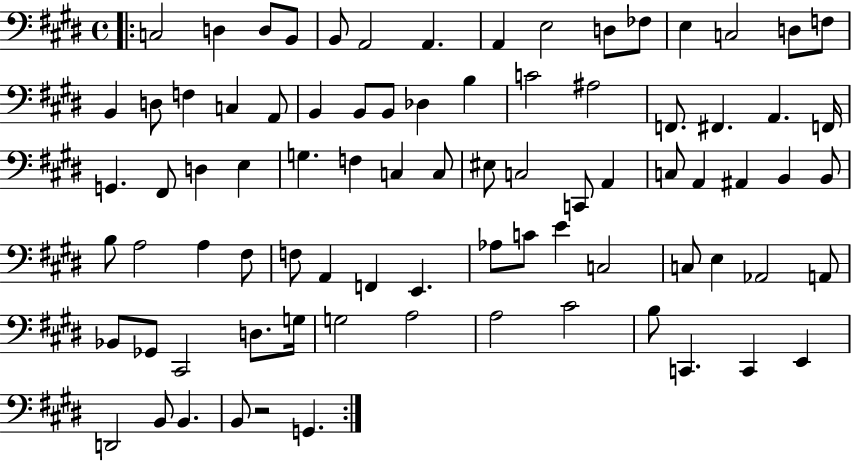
{
  \clef bass
  \time 4/4
  \defaultTimeSignature
  \key e \major
  \repeat volta 2 { \bar ".|:" c2 d4 d8 b,8 | b,8 a,2 a,4. | a,4 e2 d8 fes8 | e4 c2 d8 f8 | \break b,4 d8 f4 c4 a,8 | b,4 b,8 b,8 des4 b4 | c'2 ais2 | f,8. fis,4. a,4. f,16 | \break g,4. fis,8 d4 e4 | g4. f4 c4 c8 | eis8 c2 c,8 a,4 | c8 a,4 ais,4 b,4 b,8 | \break b8 a2 a4 fis8 | f8 a,4 f,4 e,4. | aes8 c'8 e'4 c2 | c8 e4 aes,2 a,8 | \break bes,8 ges,8 cis,2 d8. g16 | g2 a2 | a2 cis'2 | b8 c,4. c,4 e,4 | \break d,2 b,8 b,4. | b,8 r2 g,4. | }
}